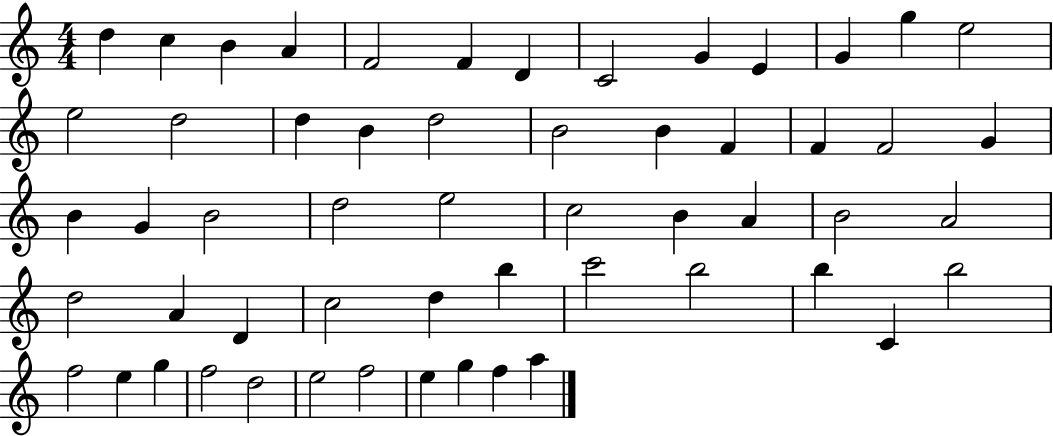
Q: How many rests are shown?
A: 0